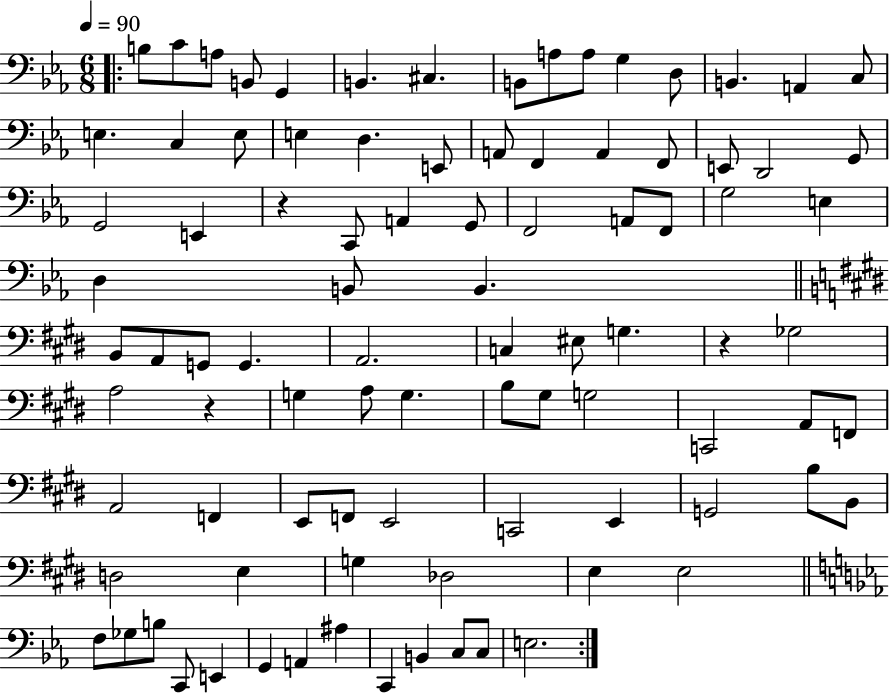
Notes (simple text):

B3/e C4/e A3/e B2/e G2/q B2/q. C#3/q. B2/e A3/e A3/e G3/q D3/e B2/q. A2/q C3/e E3/q. C3/q E3/e E3/q D3/q. E2/e A2/e F2/q A2/q F2/e E2/e D2/h G2/e G2/h E2/q R/q C2/e A2/q G2/e F2/h A2/e F2/e G3/h E3/q D3/q B2/e B2/q. B2/e A2/e G2/e G2/q. A2/h. C3/q E#3/e G3/q. R/q Gb3/h A3/h R/q G3/q A3/e G3/q. B3/e G#3/e G3/h C2/h A2/e F2/e A2/h F2/q E2/e F2/e E2/h C2/h E2/q G2/h B3/e B2/e D3/h E3/q G3/q Db3/h E3/q E3/h F3/e Gb3/e B3/e C2/e E2/q G2/q A2/q A#3/q C2/q B2/q C3/e C3/e E3/h.